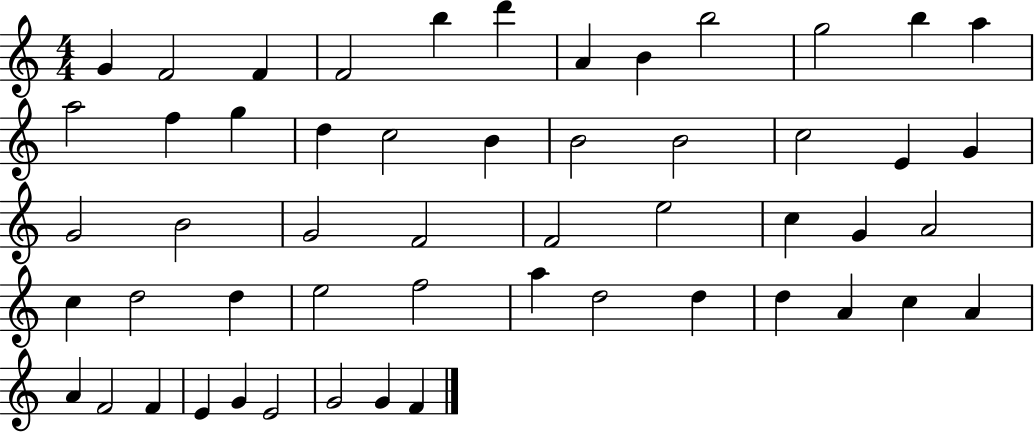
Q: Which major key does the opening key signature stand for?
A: C major